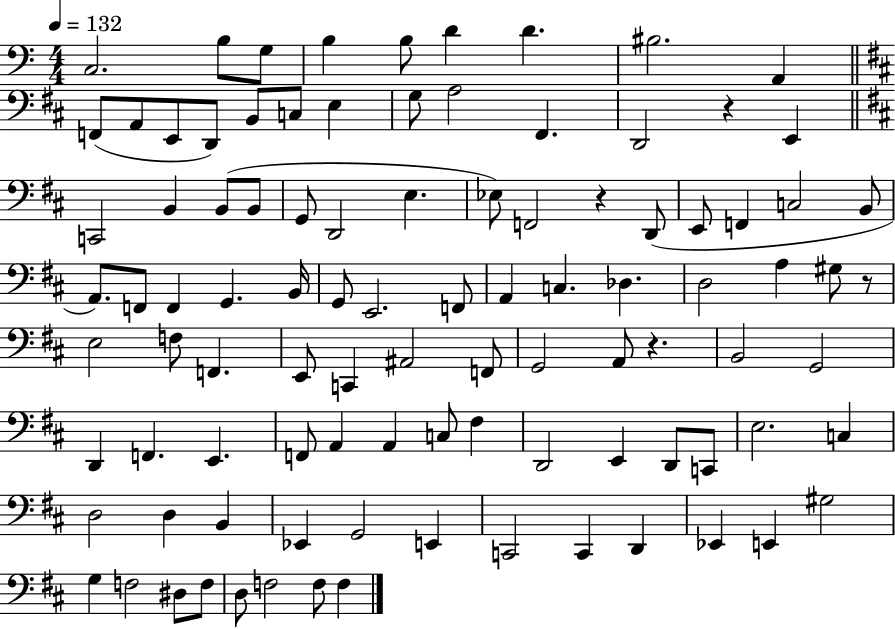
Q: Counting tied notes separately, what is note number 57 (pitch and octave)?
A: G2